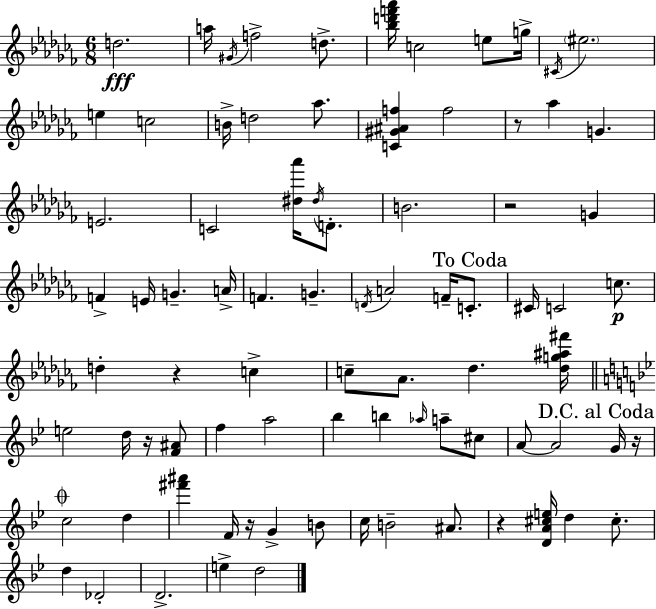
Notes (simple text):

D5/h. A5/s {G#4/s} F5/h D5/e. [Bb5,D6,F6,Ab6]/s C5/h E5/e G5/s {C#4/s} E#5/h. E5/q C5/h B4/s D5/h Ab5/e. [C4,G#4,A#4,F5]/q F5/h R/e Ab5/q G4/q. E4/h. C4/h [D#5,Ab6]/s {D#5/s} D4/e. B4/h. R/h G4/q F4/q E4/s G4/q. A4/s F4/q. G4/q. {D4/s} A4/h F4/s C4/e. C#4/s C4/h C5/e. D5/q R/q C5/q C5/e Ab4/e. Db5/q. [Db5,G5,A#5,F#6]/s E5/h D5/s R/s [F4,A#4]/e F5/q A5/h Bb5/q B5/q {Ab5/s} A5/e C#5/e A4/e A4/h G4/s R/s C5/h D5/q [F#6,A#6]/q F4/s R/s G4/q B4/e C5/s B4/h A#4/e. R/q [D4,A4,C#5,E5]/s D5/q C#5/e. D5/q Db4/h D4/h. E5/q D5/h